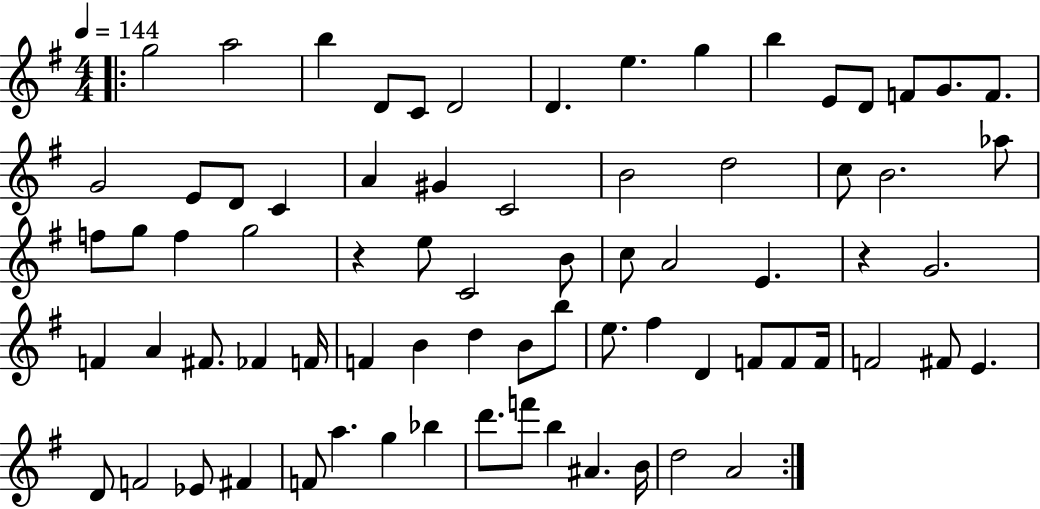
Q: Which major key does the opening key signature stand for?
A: G major